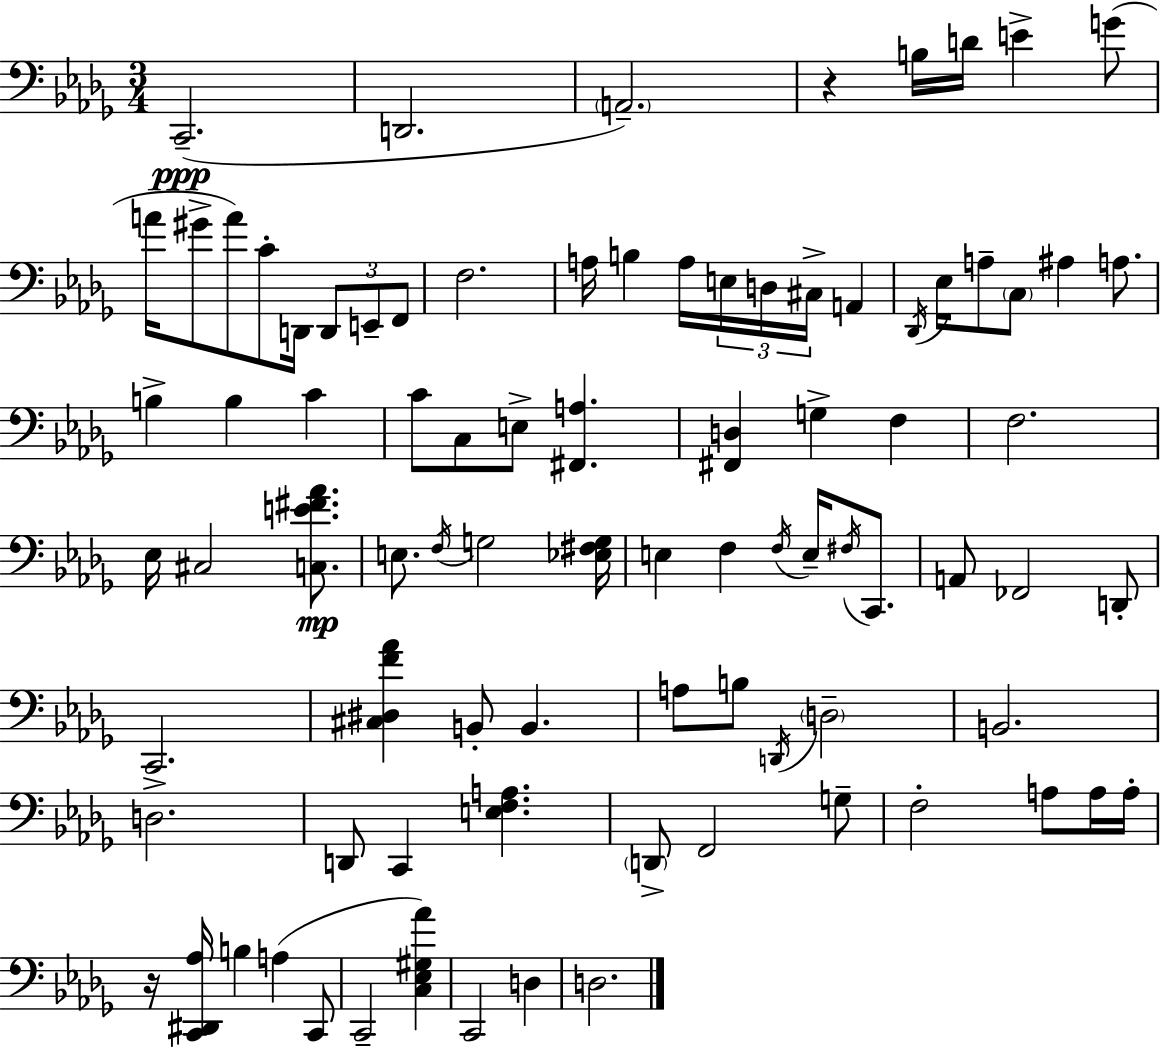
X:1
T:
M:3/4
L:1/8
K:Bbm clef=bass
(!ppp!!tenuto!C,,6 | =D,,6 | !tenuto!=A,,6) | z2 =B,/2 =D/2 !accent!=E2 (=G |
=A/2 !accent!^G =A) .C =D,,/2 (3=D,, !tenuto!=E,, F,, | F,6 | =A,/2 =B,2 =A,/2 (3=E,/2 =D,/2 !accent!^C,/2 =A,,2 | {/D,,/2} E,/2 !tenuto!=A, C, ^A,2 =A,3/2 |
!accent!=B,2 =B,2 C2 | C C, !accent!=E, [^F,,=A,]3 | [^F,,=D,]2 !accent!=G,2 =F,2 | F,6 |
E,/2 ^C,4 !mp![=C,=E^FA]3/2 | =E,3/2 {/F,/2} =G,4 [_E,^F,=G,]/2 | =E,2 F,2 {/F,/2} !tenuto!=E,/2 {/^F,/2} C,,3/2 | =A,, _F,,4 .=D,, |
C,,6 | [^C,^D,FA]2 .=B,, =B,,3 | =A, =B, {/=D,,/2} !tenuto!=D,4 | =B,,6 |
!accent!=D,6 | =D,, C,,2 [=E,F,=A,]3 | !accent!=D,, F,,4 !tenuto!=G, | .F,4 =A, =A,/2 .=A,/2 |
z/2 [C,,^D,,A,]/2 =B,2 (=A,2 C,, | !tenuto!C,,4 [C,E,^G,A]2) | C,,4 =D,2 | =D,6 |]